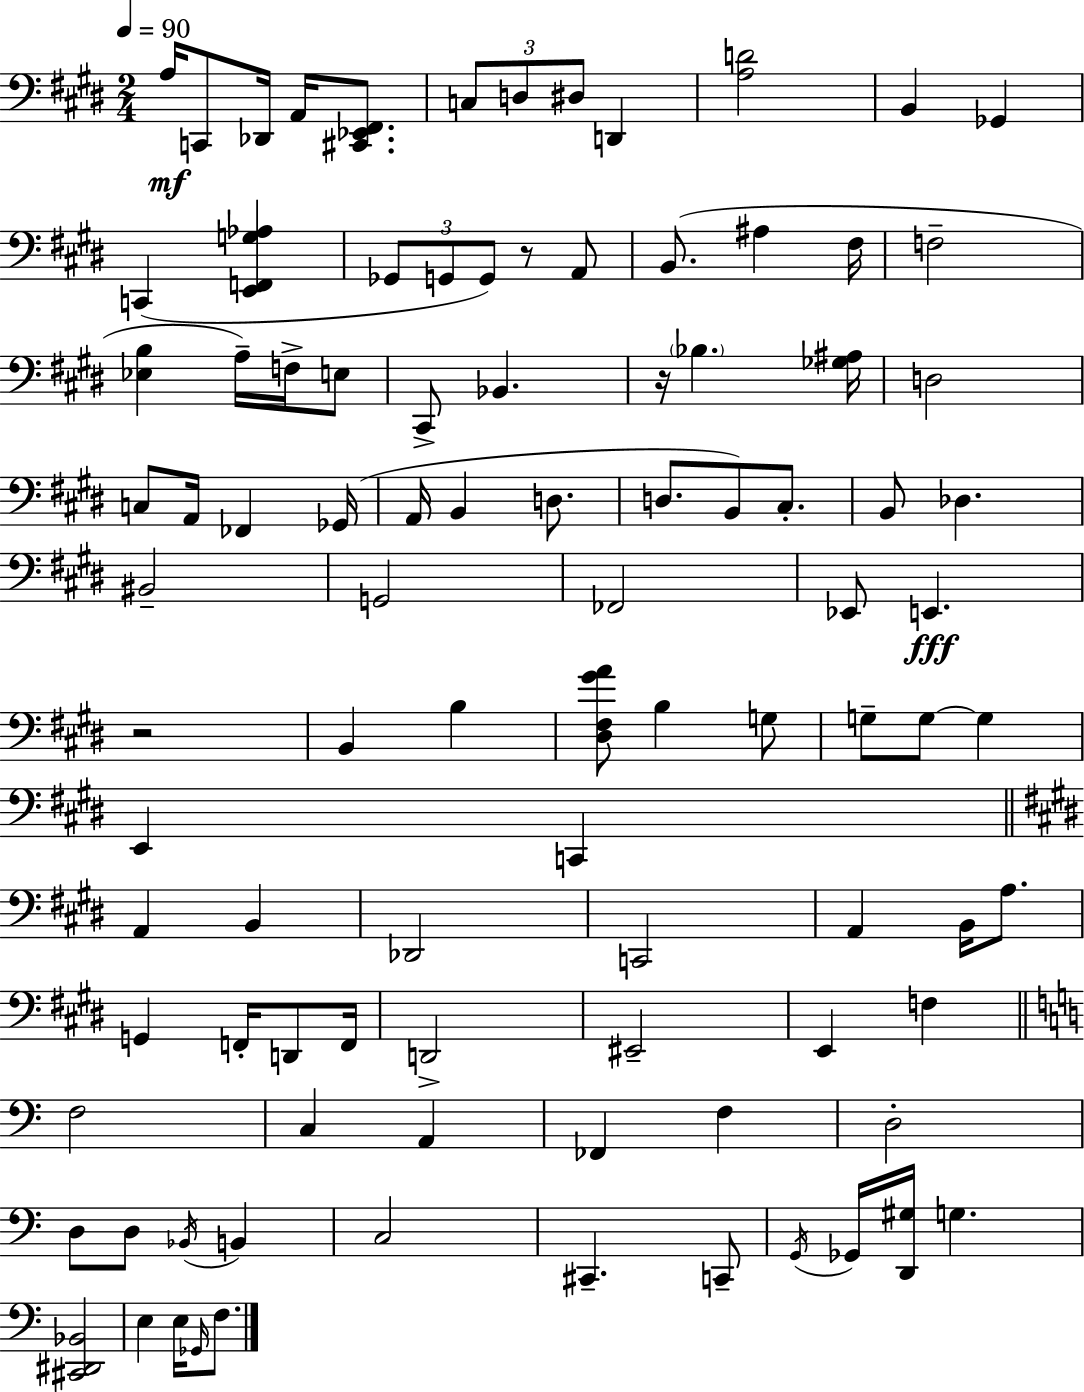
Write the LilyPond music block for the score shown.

{
  \clef bass
  \numericTimeSignature
  \time 2/4
  \key e \major
  \tempo 4 = 90
  a16\mf c,8 des,16 a,16 <cis, ees, fis,>8. | \tuplet 3/2 { c8 d8 dis8 } d,4 | <a d'>2 | b,4 ges,4 | \break c,4( <e, f, g aes>4 | \tuplet 3/2 { ges,8 g,8 g,8) } r8 a,8 | b,8.( ais4 fis16 | f2-- | \break <ees b>4 a16--) f16-> e8 | cis,8-> bes,4. | r16 \parenthesize bes4. <ges ais>16 | d2 | \break c8 a,16 fes,4 ges,16( | a,16 b,4 d8. | d8. b,8) cis8.-. | b,8 des4. | \break bis,2-- | g,2 | fes,2 | ees,8 e,4.\fff | \break r2 | b,4 b4 | <dis fis gis' a'>8 b4 g8 | g8-- g8~ g4 | \break e,4 c,4 | \bar "||" \break \key e \major a,4 b,4 | des,2 | c,2 | a,4 b,16 a8. | \break g,4 f,16-. d,8 f,16 | d,2-> | eis,2-- | e,4 f4 | \break \bar "||" \break \key a \minor f2 | c4 a,4 | fes,4 f4 | d2-. | \break d8 d8 \acciaccatura { bes,16 } b,4 | c2 | cis,4.-- c,8-- | \acciaccatura { g,16 } ges,16 <d, gis>16 g4. | \break <cis, dis, bes,>2 | e4 e16 \grace { ges,16 } f8. | \bar "|."
}